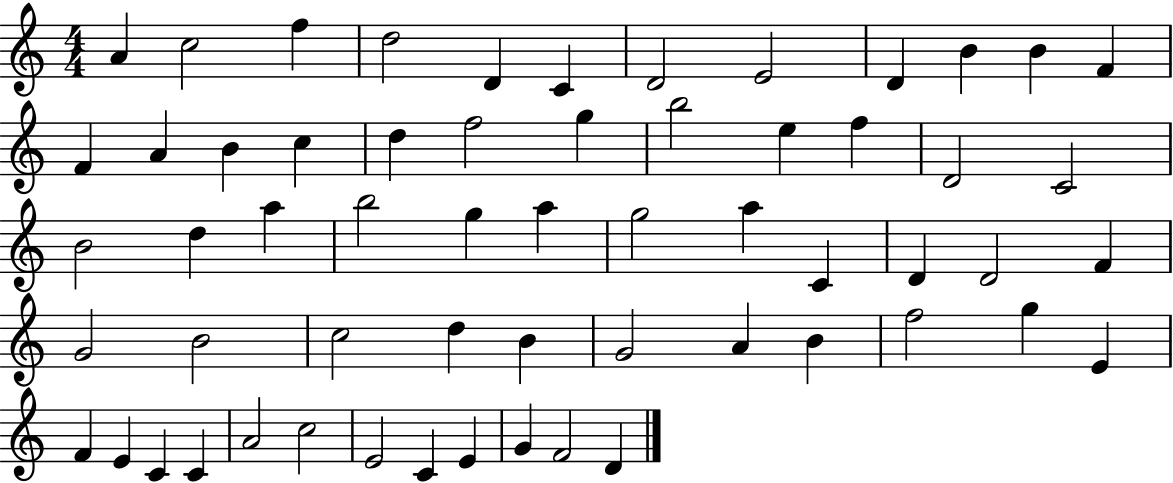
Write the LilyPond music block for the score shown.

{
  \clef treble
  \numericTimeSignature
  \time 4/4
  \key c \major
  a'4 c''2 f''4 | d''2 d'4 c'4 | d'2 e'2 | d'4 b'4 b'4 f'4 | \break f'4 a'4 b'4 c''4 | d''4 f''2 g''4 | b''2 e''4 f''4 | d'2 c'2 | \break b'2 d''4 a''4 | b''2 g''4 a''4 | g''2 a''4 c'4 | d'4 d'2 f'4 | \break g'2 b'2 | c''2 d''4 b'4 | g'2 a'4 b'4 | f''2 g''4 e'4 | \break f'4 e'4 c'4 c'4 | a'2 c''2 | e'2 c'4 e'4 | g'4 f'2 d'4 | \break \bar "|."
}